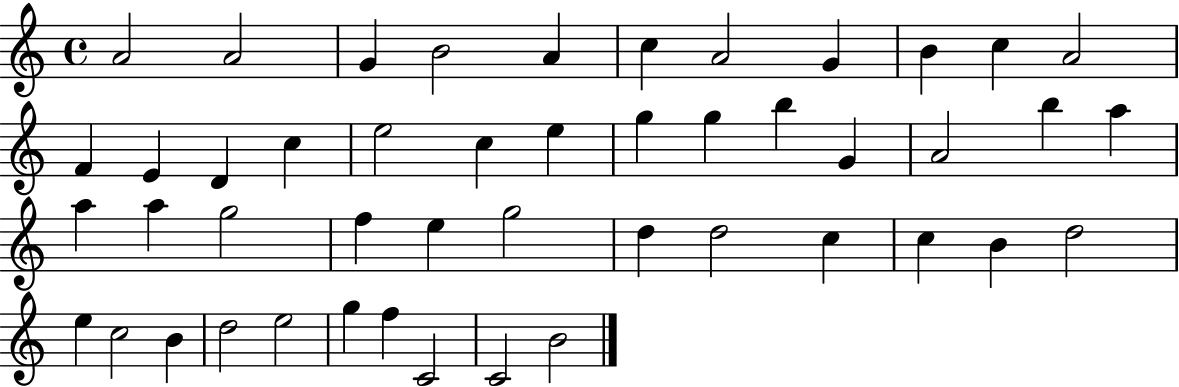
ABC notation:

X:1
T:
M:C
L:1/8
K:C
A4 A4 | G2 B4 A2 | c2 A4 G2 | B2 c2 A4 |
F2 E2 D2 c2 | e4 c2 e2 | g2 g2 b2 G2 | A4 b2 a2 |
a2 a2 g4 | f2 e2 g4 | d2 d4 c2 | c2 B2 d4 |
e2 c4 B2 | d4 e4 | g2 f2 C4 | C4 B4 |]